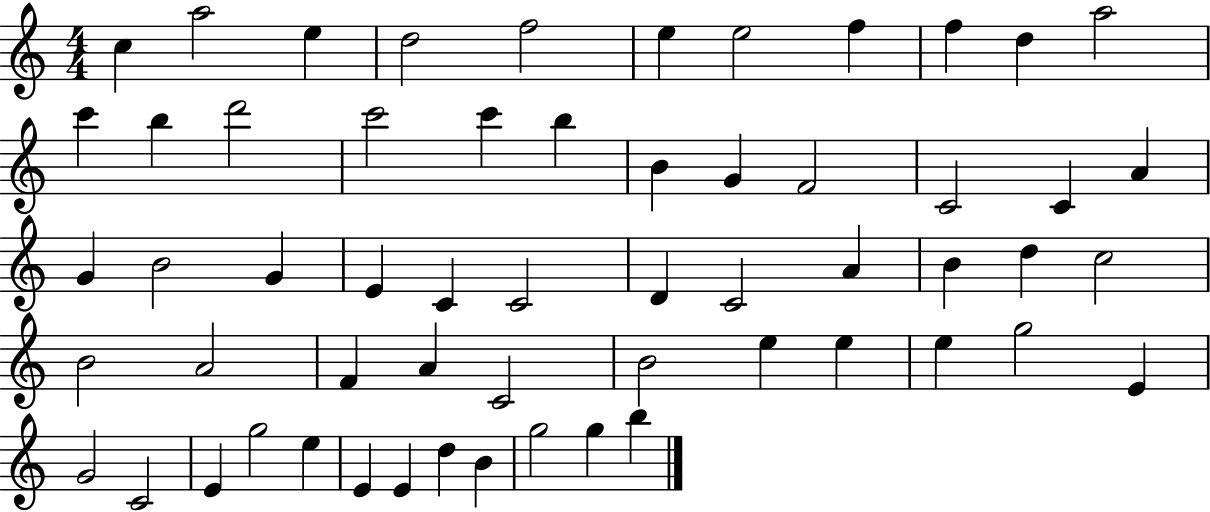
{
  \clef treble
  \numericTimeSignature
  \time 4/4
  \key c \major
  c''4 a''2 e''4 | d''2 f''2 | e''4 e''2 f''4 | f''4 d''4 a''2 | \break c'''4 b''4 d'''2 | c'''2 c'''4 b''4 | b'4 g'4 f'2 | c'2 c'4 a'4 | \break g'4 b'2 g'4 | e'4 c'4 c'2 | d'4 c'2 a'4 | b'4 d''4 c''2 | \break b'2 a'2 | f'4 a'4 c'2 | b'2 e''4 e''4 | e''4 g''2 e'4 | \break g'2 c'2 | e'4 g''2 e''4 | e'4 e'4 d''4 b'4 | g''2 g''4 b''4 | \break \bar "|."
}